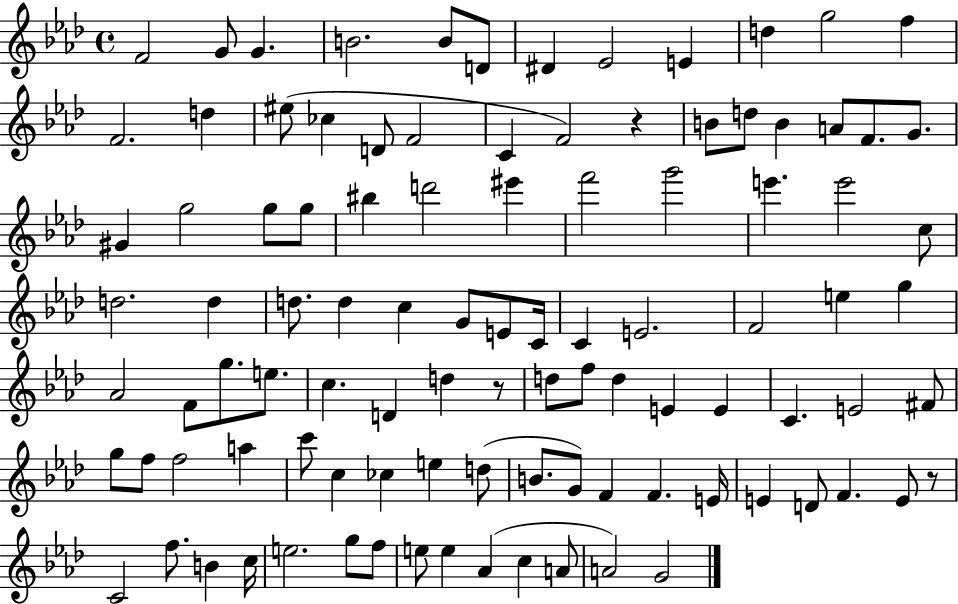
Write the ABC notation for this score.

X:1
T:
M:C
L:1/8
K:Ab
F4 G G3 | =B6 =B =D | ^D2 E4 =E2 | =d2 g4 f2 |
F6 =d2 | (^e _c2 =D F4 | C2 F4) z2 | =B =d =B2 =A F3/2 G3/2 |
^G2 =g4 =g =g | ^b2 =d'4 ^e'2 | f'4 g'4 | =e'3 =e'4 c |
=d6 =d2 | =d3/2 =d2 c2 G =E C/2 | C2 =E6 | F4 =e2 g2 |
A4 F g3/2 =e3/2 | c3 =D2 =d2 z | =d f =d2 =E2 =E2 | C3 =E4 ^F |
g f f4 =a2 | c' c2 _c2 =e2 (=d | =B3/2 G) F2 F3 =E/2 | =E2 =D F3 =E z |
C4 f3/2 =B2 c/2 | =e6 g f | =e =e2 (A2 c2 =A | =A4) G4 |]